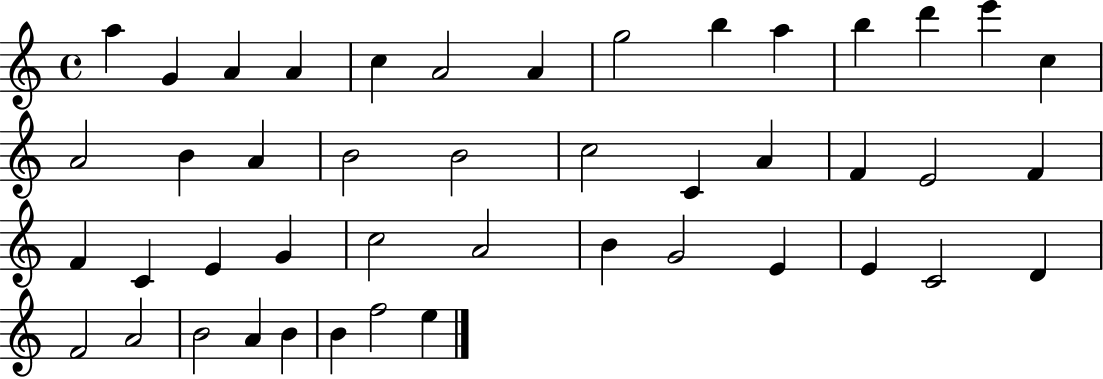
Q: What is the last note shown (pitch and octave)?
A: E5